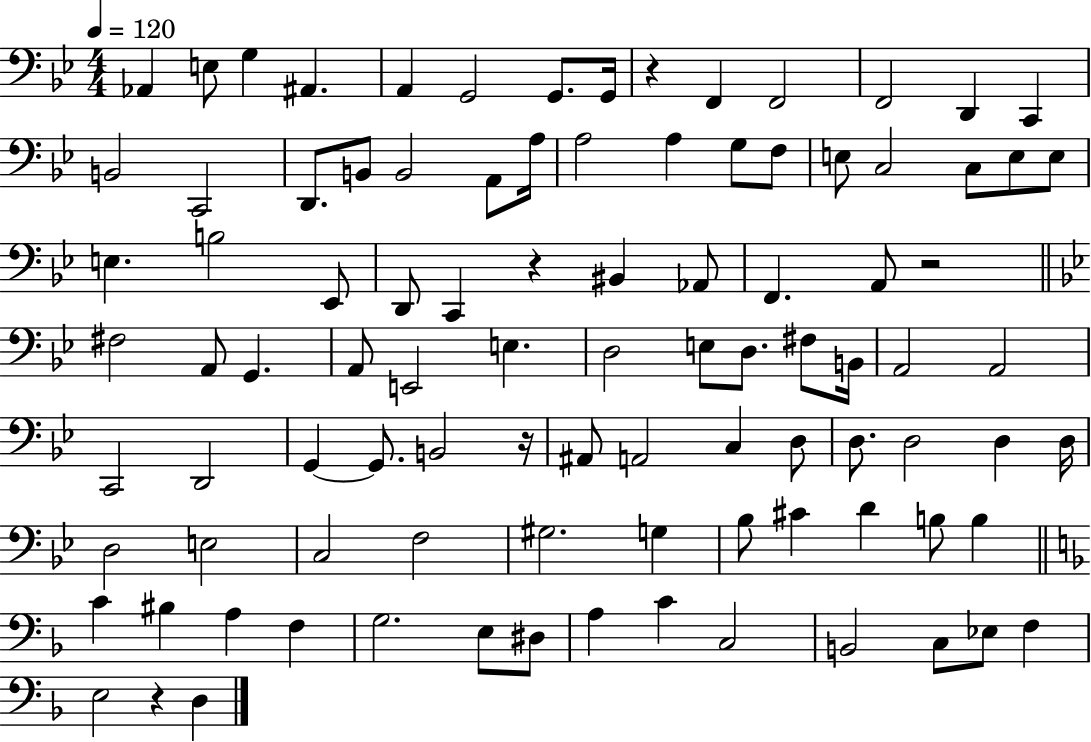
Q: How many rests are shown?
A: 5